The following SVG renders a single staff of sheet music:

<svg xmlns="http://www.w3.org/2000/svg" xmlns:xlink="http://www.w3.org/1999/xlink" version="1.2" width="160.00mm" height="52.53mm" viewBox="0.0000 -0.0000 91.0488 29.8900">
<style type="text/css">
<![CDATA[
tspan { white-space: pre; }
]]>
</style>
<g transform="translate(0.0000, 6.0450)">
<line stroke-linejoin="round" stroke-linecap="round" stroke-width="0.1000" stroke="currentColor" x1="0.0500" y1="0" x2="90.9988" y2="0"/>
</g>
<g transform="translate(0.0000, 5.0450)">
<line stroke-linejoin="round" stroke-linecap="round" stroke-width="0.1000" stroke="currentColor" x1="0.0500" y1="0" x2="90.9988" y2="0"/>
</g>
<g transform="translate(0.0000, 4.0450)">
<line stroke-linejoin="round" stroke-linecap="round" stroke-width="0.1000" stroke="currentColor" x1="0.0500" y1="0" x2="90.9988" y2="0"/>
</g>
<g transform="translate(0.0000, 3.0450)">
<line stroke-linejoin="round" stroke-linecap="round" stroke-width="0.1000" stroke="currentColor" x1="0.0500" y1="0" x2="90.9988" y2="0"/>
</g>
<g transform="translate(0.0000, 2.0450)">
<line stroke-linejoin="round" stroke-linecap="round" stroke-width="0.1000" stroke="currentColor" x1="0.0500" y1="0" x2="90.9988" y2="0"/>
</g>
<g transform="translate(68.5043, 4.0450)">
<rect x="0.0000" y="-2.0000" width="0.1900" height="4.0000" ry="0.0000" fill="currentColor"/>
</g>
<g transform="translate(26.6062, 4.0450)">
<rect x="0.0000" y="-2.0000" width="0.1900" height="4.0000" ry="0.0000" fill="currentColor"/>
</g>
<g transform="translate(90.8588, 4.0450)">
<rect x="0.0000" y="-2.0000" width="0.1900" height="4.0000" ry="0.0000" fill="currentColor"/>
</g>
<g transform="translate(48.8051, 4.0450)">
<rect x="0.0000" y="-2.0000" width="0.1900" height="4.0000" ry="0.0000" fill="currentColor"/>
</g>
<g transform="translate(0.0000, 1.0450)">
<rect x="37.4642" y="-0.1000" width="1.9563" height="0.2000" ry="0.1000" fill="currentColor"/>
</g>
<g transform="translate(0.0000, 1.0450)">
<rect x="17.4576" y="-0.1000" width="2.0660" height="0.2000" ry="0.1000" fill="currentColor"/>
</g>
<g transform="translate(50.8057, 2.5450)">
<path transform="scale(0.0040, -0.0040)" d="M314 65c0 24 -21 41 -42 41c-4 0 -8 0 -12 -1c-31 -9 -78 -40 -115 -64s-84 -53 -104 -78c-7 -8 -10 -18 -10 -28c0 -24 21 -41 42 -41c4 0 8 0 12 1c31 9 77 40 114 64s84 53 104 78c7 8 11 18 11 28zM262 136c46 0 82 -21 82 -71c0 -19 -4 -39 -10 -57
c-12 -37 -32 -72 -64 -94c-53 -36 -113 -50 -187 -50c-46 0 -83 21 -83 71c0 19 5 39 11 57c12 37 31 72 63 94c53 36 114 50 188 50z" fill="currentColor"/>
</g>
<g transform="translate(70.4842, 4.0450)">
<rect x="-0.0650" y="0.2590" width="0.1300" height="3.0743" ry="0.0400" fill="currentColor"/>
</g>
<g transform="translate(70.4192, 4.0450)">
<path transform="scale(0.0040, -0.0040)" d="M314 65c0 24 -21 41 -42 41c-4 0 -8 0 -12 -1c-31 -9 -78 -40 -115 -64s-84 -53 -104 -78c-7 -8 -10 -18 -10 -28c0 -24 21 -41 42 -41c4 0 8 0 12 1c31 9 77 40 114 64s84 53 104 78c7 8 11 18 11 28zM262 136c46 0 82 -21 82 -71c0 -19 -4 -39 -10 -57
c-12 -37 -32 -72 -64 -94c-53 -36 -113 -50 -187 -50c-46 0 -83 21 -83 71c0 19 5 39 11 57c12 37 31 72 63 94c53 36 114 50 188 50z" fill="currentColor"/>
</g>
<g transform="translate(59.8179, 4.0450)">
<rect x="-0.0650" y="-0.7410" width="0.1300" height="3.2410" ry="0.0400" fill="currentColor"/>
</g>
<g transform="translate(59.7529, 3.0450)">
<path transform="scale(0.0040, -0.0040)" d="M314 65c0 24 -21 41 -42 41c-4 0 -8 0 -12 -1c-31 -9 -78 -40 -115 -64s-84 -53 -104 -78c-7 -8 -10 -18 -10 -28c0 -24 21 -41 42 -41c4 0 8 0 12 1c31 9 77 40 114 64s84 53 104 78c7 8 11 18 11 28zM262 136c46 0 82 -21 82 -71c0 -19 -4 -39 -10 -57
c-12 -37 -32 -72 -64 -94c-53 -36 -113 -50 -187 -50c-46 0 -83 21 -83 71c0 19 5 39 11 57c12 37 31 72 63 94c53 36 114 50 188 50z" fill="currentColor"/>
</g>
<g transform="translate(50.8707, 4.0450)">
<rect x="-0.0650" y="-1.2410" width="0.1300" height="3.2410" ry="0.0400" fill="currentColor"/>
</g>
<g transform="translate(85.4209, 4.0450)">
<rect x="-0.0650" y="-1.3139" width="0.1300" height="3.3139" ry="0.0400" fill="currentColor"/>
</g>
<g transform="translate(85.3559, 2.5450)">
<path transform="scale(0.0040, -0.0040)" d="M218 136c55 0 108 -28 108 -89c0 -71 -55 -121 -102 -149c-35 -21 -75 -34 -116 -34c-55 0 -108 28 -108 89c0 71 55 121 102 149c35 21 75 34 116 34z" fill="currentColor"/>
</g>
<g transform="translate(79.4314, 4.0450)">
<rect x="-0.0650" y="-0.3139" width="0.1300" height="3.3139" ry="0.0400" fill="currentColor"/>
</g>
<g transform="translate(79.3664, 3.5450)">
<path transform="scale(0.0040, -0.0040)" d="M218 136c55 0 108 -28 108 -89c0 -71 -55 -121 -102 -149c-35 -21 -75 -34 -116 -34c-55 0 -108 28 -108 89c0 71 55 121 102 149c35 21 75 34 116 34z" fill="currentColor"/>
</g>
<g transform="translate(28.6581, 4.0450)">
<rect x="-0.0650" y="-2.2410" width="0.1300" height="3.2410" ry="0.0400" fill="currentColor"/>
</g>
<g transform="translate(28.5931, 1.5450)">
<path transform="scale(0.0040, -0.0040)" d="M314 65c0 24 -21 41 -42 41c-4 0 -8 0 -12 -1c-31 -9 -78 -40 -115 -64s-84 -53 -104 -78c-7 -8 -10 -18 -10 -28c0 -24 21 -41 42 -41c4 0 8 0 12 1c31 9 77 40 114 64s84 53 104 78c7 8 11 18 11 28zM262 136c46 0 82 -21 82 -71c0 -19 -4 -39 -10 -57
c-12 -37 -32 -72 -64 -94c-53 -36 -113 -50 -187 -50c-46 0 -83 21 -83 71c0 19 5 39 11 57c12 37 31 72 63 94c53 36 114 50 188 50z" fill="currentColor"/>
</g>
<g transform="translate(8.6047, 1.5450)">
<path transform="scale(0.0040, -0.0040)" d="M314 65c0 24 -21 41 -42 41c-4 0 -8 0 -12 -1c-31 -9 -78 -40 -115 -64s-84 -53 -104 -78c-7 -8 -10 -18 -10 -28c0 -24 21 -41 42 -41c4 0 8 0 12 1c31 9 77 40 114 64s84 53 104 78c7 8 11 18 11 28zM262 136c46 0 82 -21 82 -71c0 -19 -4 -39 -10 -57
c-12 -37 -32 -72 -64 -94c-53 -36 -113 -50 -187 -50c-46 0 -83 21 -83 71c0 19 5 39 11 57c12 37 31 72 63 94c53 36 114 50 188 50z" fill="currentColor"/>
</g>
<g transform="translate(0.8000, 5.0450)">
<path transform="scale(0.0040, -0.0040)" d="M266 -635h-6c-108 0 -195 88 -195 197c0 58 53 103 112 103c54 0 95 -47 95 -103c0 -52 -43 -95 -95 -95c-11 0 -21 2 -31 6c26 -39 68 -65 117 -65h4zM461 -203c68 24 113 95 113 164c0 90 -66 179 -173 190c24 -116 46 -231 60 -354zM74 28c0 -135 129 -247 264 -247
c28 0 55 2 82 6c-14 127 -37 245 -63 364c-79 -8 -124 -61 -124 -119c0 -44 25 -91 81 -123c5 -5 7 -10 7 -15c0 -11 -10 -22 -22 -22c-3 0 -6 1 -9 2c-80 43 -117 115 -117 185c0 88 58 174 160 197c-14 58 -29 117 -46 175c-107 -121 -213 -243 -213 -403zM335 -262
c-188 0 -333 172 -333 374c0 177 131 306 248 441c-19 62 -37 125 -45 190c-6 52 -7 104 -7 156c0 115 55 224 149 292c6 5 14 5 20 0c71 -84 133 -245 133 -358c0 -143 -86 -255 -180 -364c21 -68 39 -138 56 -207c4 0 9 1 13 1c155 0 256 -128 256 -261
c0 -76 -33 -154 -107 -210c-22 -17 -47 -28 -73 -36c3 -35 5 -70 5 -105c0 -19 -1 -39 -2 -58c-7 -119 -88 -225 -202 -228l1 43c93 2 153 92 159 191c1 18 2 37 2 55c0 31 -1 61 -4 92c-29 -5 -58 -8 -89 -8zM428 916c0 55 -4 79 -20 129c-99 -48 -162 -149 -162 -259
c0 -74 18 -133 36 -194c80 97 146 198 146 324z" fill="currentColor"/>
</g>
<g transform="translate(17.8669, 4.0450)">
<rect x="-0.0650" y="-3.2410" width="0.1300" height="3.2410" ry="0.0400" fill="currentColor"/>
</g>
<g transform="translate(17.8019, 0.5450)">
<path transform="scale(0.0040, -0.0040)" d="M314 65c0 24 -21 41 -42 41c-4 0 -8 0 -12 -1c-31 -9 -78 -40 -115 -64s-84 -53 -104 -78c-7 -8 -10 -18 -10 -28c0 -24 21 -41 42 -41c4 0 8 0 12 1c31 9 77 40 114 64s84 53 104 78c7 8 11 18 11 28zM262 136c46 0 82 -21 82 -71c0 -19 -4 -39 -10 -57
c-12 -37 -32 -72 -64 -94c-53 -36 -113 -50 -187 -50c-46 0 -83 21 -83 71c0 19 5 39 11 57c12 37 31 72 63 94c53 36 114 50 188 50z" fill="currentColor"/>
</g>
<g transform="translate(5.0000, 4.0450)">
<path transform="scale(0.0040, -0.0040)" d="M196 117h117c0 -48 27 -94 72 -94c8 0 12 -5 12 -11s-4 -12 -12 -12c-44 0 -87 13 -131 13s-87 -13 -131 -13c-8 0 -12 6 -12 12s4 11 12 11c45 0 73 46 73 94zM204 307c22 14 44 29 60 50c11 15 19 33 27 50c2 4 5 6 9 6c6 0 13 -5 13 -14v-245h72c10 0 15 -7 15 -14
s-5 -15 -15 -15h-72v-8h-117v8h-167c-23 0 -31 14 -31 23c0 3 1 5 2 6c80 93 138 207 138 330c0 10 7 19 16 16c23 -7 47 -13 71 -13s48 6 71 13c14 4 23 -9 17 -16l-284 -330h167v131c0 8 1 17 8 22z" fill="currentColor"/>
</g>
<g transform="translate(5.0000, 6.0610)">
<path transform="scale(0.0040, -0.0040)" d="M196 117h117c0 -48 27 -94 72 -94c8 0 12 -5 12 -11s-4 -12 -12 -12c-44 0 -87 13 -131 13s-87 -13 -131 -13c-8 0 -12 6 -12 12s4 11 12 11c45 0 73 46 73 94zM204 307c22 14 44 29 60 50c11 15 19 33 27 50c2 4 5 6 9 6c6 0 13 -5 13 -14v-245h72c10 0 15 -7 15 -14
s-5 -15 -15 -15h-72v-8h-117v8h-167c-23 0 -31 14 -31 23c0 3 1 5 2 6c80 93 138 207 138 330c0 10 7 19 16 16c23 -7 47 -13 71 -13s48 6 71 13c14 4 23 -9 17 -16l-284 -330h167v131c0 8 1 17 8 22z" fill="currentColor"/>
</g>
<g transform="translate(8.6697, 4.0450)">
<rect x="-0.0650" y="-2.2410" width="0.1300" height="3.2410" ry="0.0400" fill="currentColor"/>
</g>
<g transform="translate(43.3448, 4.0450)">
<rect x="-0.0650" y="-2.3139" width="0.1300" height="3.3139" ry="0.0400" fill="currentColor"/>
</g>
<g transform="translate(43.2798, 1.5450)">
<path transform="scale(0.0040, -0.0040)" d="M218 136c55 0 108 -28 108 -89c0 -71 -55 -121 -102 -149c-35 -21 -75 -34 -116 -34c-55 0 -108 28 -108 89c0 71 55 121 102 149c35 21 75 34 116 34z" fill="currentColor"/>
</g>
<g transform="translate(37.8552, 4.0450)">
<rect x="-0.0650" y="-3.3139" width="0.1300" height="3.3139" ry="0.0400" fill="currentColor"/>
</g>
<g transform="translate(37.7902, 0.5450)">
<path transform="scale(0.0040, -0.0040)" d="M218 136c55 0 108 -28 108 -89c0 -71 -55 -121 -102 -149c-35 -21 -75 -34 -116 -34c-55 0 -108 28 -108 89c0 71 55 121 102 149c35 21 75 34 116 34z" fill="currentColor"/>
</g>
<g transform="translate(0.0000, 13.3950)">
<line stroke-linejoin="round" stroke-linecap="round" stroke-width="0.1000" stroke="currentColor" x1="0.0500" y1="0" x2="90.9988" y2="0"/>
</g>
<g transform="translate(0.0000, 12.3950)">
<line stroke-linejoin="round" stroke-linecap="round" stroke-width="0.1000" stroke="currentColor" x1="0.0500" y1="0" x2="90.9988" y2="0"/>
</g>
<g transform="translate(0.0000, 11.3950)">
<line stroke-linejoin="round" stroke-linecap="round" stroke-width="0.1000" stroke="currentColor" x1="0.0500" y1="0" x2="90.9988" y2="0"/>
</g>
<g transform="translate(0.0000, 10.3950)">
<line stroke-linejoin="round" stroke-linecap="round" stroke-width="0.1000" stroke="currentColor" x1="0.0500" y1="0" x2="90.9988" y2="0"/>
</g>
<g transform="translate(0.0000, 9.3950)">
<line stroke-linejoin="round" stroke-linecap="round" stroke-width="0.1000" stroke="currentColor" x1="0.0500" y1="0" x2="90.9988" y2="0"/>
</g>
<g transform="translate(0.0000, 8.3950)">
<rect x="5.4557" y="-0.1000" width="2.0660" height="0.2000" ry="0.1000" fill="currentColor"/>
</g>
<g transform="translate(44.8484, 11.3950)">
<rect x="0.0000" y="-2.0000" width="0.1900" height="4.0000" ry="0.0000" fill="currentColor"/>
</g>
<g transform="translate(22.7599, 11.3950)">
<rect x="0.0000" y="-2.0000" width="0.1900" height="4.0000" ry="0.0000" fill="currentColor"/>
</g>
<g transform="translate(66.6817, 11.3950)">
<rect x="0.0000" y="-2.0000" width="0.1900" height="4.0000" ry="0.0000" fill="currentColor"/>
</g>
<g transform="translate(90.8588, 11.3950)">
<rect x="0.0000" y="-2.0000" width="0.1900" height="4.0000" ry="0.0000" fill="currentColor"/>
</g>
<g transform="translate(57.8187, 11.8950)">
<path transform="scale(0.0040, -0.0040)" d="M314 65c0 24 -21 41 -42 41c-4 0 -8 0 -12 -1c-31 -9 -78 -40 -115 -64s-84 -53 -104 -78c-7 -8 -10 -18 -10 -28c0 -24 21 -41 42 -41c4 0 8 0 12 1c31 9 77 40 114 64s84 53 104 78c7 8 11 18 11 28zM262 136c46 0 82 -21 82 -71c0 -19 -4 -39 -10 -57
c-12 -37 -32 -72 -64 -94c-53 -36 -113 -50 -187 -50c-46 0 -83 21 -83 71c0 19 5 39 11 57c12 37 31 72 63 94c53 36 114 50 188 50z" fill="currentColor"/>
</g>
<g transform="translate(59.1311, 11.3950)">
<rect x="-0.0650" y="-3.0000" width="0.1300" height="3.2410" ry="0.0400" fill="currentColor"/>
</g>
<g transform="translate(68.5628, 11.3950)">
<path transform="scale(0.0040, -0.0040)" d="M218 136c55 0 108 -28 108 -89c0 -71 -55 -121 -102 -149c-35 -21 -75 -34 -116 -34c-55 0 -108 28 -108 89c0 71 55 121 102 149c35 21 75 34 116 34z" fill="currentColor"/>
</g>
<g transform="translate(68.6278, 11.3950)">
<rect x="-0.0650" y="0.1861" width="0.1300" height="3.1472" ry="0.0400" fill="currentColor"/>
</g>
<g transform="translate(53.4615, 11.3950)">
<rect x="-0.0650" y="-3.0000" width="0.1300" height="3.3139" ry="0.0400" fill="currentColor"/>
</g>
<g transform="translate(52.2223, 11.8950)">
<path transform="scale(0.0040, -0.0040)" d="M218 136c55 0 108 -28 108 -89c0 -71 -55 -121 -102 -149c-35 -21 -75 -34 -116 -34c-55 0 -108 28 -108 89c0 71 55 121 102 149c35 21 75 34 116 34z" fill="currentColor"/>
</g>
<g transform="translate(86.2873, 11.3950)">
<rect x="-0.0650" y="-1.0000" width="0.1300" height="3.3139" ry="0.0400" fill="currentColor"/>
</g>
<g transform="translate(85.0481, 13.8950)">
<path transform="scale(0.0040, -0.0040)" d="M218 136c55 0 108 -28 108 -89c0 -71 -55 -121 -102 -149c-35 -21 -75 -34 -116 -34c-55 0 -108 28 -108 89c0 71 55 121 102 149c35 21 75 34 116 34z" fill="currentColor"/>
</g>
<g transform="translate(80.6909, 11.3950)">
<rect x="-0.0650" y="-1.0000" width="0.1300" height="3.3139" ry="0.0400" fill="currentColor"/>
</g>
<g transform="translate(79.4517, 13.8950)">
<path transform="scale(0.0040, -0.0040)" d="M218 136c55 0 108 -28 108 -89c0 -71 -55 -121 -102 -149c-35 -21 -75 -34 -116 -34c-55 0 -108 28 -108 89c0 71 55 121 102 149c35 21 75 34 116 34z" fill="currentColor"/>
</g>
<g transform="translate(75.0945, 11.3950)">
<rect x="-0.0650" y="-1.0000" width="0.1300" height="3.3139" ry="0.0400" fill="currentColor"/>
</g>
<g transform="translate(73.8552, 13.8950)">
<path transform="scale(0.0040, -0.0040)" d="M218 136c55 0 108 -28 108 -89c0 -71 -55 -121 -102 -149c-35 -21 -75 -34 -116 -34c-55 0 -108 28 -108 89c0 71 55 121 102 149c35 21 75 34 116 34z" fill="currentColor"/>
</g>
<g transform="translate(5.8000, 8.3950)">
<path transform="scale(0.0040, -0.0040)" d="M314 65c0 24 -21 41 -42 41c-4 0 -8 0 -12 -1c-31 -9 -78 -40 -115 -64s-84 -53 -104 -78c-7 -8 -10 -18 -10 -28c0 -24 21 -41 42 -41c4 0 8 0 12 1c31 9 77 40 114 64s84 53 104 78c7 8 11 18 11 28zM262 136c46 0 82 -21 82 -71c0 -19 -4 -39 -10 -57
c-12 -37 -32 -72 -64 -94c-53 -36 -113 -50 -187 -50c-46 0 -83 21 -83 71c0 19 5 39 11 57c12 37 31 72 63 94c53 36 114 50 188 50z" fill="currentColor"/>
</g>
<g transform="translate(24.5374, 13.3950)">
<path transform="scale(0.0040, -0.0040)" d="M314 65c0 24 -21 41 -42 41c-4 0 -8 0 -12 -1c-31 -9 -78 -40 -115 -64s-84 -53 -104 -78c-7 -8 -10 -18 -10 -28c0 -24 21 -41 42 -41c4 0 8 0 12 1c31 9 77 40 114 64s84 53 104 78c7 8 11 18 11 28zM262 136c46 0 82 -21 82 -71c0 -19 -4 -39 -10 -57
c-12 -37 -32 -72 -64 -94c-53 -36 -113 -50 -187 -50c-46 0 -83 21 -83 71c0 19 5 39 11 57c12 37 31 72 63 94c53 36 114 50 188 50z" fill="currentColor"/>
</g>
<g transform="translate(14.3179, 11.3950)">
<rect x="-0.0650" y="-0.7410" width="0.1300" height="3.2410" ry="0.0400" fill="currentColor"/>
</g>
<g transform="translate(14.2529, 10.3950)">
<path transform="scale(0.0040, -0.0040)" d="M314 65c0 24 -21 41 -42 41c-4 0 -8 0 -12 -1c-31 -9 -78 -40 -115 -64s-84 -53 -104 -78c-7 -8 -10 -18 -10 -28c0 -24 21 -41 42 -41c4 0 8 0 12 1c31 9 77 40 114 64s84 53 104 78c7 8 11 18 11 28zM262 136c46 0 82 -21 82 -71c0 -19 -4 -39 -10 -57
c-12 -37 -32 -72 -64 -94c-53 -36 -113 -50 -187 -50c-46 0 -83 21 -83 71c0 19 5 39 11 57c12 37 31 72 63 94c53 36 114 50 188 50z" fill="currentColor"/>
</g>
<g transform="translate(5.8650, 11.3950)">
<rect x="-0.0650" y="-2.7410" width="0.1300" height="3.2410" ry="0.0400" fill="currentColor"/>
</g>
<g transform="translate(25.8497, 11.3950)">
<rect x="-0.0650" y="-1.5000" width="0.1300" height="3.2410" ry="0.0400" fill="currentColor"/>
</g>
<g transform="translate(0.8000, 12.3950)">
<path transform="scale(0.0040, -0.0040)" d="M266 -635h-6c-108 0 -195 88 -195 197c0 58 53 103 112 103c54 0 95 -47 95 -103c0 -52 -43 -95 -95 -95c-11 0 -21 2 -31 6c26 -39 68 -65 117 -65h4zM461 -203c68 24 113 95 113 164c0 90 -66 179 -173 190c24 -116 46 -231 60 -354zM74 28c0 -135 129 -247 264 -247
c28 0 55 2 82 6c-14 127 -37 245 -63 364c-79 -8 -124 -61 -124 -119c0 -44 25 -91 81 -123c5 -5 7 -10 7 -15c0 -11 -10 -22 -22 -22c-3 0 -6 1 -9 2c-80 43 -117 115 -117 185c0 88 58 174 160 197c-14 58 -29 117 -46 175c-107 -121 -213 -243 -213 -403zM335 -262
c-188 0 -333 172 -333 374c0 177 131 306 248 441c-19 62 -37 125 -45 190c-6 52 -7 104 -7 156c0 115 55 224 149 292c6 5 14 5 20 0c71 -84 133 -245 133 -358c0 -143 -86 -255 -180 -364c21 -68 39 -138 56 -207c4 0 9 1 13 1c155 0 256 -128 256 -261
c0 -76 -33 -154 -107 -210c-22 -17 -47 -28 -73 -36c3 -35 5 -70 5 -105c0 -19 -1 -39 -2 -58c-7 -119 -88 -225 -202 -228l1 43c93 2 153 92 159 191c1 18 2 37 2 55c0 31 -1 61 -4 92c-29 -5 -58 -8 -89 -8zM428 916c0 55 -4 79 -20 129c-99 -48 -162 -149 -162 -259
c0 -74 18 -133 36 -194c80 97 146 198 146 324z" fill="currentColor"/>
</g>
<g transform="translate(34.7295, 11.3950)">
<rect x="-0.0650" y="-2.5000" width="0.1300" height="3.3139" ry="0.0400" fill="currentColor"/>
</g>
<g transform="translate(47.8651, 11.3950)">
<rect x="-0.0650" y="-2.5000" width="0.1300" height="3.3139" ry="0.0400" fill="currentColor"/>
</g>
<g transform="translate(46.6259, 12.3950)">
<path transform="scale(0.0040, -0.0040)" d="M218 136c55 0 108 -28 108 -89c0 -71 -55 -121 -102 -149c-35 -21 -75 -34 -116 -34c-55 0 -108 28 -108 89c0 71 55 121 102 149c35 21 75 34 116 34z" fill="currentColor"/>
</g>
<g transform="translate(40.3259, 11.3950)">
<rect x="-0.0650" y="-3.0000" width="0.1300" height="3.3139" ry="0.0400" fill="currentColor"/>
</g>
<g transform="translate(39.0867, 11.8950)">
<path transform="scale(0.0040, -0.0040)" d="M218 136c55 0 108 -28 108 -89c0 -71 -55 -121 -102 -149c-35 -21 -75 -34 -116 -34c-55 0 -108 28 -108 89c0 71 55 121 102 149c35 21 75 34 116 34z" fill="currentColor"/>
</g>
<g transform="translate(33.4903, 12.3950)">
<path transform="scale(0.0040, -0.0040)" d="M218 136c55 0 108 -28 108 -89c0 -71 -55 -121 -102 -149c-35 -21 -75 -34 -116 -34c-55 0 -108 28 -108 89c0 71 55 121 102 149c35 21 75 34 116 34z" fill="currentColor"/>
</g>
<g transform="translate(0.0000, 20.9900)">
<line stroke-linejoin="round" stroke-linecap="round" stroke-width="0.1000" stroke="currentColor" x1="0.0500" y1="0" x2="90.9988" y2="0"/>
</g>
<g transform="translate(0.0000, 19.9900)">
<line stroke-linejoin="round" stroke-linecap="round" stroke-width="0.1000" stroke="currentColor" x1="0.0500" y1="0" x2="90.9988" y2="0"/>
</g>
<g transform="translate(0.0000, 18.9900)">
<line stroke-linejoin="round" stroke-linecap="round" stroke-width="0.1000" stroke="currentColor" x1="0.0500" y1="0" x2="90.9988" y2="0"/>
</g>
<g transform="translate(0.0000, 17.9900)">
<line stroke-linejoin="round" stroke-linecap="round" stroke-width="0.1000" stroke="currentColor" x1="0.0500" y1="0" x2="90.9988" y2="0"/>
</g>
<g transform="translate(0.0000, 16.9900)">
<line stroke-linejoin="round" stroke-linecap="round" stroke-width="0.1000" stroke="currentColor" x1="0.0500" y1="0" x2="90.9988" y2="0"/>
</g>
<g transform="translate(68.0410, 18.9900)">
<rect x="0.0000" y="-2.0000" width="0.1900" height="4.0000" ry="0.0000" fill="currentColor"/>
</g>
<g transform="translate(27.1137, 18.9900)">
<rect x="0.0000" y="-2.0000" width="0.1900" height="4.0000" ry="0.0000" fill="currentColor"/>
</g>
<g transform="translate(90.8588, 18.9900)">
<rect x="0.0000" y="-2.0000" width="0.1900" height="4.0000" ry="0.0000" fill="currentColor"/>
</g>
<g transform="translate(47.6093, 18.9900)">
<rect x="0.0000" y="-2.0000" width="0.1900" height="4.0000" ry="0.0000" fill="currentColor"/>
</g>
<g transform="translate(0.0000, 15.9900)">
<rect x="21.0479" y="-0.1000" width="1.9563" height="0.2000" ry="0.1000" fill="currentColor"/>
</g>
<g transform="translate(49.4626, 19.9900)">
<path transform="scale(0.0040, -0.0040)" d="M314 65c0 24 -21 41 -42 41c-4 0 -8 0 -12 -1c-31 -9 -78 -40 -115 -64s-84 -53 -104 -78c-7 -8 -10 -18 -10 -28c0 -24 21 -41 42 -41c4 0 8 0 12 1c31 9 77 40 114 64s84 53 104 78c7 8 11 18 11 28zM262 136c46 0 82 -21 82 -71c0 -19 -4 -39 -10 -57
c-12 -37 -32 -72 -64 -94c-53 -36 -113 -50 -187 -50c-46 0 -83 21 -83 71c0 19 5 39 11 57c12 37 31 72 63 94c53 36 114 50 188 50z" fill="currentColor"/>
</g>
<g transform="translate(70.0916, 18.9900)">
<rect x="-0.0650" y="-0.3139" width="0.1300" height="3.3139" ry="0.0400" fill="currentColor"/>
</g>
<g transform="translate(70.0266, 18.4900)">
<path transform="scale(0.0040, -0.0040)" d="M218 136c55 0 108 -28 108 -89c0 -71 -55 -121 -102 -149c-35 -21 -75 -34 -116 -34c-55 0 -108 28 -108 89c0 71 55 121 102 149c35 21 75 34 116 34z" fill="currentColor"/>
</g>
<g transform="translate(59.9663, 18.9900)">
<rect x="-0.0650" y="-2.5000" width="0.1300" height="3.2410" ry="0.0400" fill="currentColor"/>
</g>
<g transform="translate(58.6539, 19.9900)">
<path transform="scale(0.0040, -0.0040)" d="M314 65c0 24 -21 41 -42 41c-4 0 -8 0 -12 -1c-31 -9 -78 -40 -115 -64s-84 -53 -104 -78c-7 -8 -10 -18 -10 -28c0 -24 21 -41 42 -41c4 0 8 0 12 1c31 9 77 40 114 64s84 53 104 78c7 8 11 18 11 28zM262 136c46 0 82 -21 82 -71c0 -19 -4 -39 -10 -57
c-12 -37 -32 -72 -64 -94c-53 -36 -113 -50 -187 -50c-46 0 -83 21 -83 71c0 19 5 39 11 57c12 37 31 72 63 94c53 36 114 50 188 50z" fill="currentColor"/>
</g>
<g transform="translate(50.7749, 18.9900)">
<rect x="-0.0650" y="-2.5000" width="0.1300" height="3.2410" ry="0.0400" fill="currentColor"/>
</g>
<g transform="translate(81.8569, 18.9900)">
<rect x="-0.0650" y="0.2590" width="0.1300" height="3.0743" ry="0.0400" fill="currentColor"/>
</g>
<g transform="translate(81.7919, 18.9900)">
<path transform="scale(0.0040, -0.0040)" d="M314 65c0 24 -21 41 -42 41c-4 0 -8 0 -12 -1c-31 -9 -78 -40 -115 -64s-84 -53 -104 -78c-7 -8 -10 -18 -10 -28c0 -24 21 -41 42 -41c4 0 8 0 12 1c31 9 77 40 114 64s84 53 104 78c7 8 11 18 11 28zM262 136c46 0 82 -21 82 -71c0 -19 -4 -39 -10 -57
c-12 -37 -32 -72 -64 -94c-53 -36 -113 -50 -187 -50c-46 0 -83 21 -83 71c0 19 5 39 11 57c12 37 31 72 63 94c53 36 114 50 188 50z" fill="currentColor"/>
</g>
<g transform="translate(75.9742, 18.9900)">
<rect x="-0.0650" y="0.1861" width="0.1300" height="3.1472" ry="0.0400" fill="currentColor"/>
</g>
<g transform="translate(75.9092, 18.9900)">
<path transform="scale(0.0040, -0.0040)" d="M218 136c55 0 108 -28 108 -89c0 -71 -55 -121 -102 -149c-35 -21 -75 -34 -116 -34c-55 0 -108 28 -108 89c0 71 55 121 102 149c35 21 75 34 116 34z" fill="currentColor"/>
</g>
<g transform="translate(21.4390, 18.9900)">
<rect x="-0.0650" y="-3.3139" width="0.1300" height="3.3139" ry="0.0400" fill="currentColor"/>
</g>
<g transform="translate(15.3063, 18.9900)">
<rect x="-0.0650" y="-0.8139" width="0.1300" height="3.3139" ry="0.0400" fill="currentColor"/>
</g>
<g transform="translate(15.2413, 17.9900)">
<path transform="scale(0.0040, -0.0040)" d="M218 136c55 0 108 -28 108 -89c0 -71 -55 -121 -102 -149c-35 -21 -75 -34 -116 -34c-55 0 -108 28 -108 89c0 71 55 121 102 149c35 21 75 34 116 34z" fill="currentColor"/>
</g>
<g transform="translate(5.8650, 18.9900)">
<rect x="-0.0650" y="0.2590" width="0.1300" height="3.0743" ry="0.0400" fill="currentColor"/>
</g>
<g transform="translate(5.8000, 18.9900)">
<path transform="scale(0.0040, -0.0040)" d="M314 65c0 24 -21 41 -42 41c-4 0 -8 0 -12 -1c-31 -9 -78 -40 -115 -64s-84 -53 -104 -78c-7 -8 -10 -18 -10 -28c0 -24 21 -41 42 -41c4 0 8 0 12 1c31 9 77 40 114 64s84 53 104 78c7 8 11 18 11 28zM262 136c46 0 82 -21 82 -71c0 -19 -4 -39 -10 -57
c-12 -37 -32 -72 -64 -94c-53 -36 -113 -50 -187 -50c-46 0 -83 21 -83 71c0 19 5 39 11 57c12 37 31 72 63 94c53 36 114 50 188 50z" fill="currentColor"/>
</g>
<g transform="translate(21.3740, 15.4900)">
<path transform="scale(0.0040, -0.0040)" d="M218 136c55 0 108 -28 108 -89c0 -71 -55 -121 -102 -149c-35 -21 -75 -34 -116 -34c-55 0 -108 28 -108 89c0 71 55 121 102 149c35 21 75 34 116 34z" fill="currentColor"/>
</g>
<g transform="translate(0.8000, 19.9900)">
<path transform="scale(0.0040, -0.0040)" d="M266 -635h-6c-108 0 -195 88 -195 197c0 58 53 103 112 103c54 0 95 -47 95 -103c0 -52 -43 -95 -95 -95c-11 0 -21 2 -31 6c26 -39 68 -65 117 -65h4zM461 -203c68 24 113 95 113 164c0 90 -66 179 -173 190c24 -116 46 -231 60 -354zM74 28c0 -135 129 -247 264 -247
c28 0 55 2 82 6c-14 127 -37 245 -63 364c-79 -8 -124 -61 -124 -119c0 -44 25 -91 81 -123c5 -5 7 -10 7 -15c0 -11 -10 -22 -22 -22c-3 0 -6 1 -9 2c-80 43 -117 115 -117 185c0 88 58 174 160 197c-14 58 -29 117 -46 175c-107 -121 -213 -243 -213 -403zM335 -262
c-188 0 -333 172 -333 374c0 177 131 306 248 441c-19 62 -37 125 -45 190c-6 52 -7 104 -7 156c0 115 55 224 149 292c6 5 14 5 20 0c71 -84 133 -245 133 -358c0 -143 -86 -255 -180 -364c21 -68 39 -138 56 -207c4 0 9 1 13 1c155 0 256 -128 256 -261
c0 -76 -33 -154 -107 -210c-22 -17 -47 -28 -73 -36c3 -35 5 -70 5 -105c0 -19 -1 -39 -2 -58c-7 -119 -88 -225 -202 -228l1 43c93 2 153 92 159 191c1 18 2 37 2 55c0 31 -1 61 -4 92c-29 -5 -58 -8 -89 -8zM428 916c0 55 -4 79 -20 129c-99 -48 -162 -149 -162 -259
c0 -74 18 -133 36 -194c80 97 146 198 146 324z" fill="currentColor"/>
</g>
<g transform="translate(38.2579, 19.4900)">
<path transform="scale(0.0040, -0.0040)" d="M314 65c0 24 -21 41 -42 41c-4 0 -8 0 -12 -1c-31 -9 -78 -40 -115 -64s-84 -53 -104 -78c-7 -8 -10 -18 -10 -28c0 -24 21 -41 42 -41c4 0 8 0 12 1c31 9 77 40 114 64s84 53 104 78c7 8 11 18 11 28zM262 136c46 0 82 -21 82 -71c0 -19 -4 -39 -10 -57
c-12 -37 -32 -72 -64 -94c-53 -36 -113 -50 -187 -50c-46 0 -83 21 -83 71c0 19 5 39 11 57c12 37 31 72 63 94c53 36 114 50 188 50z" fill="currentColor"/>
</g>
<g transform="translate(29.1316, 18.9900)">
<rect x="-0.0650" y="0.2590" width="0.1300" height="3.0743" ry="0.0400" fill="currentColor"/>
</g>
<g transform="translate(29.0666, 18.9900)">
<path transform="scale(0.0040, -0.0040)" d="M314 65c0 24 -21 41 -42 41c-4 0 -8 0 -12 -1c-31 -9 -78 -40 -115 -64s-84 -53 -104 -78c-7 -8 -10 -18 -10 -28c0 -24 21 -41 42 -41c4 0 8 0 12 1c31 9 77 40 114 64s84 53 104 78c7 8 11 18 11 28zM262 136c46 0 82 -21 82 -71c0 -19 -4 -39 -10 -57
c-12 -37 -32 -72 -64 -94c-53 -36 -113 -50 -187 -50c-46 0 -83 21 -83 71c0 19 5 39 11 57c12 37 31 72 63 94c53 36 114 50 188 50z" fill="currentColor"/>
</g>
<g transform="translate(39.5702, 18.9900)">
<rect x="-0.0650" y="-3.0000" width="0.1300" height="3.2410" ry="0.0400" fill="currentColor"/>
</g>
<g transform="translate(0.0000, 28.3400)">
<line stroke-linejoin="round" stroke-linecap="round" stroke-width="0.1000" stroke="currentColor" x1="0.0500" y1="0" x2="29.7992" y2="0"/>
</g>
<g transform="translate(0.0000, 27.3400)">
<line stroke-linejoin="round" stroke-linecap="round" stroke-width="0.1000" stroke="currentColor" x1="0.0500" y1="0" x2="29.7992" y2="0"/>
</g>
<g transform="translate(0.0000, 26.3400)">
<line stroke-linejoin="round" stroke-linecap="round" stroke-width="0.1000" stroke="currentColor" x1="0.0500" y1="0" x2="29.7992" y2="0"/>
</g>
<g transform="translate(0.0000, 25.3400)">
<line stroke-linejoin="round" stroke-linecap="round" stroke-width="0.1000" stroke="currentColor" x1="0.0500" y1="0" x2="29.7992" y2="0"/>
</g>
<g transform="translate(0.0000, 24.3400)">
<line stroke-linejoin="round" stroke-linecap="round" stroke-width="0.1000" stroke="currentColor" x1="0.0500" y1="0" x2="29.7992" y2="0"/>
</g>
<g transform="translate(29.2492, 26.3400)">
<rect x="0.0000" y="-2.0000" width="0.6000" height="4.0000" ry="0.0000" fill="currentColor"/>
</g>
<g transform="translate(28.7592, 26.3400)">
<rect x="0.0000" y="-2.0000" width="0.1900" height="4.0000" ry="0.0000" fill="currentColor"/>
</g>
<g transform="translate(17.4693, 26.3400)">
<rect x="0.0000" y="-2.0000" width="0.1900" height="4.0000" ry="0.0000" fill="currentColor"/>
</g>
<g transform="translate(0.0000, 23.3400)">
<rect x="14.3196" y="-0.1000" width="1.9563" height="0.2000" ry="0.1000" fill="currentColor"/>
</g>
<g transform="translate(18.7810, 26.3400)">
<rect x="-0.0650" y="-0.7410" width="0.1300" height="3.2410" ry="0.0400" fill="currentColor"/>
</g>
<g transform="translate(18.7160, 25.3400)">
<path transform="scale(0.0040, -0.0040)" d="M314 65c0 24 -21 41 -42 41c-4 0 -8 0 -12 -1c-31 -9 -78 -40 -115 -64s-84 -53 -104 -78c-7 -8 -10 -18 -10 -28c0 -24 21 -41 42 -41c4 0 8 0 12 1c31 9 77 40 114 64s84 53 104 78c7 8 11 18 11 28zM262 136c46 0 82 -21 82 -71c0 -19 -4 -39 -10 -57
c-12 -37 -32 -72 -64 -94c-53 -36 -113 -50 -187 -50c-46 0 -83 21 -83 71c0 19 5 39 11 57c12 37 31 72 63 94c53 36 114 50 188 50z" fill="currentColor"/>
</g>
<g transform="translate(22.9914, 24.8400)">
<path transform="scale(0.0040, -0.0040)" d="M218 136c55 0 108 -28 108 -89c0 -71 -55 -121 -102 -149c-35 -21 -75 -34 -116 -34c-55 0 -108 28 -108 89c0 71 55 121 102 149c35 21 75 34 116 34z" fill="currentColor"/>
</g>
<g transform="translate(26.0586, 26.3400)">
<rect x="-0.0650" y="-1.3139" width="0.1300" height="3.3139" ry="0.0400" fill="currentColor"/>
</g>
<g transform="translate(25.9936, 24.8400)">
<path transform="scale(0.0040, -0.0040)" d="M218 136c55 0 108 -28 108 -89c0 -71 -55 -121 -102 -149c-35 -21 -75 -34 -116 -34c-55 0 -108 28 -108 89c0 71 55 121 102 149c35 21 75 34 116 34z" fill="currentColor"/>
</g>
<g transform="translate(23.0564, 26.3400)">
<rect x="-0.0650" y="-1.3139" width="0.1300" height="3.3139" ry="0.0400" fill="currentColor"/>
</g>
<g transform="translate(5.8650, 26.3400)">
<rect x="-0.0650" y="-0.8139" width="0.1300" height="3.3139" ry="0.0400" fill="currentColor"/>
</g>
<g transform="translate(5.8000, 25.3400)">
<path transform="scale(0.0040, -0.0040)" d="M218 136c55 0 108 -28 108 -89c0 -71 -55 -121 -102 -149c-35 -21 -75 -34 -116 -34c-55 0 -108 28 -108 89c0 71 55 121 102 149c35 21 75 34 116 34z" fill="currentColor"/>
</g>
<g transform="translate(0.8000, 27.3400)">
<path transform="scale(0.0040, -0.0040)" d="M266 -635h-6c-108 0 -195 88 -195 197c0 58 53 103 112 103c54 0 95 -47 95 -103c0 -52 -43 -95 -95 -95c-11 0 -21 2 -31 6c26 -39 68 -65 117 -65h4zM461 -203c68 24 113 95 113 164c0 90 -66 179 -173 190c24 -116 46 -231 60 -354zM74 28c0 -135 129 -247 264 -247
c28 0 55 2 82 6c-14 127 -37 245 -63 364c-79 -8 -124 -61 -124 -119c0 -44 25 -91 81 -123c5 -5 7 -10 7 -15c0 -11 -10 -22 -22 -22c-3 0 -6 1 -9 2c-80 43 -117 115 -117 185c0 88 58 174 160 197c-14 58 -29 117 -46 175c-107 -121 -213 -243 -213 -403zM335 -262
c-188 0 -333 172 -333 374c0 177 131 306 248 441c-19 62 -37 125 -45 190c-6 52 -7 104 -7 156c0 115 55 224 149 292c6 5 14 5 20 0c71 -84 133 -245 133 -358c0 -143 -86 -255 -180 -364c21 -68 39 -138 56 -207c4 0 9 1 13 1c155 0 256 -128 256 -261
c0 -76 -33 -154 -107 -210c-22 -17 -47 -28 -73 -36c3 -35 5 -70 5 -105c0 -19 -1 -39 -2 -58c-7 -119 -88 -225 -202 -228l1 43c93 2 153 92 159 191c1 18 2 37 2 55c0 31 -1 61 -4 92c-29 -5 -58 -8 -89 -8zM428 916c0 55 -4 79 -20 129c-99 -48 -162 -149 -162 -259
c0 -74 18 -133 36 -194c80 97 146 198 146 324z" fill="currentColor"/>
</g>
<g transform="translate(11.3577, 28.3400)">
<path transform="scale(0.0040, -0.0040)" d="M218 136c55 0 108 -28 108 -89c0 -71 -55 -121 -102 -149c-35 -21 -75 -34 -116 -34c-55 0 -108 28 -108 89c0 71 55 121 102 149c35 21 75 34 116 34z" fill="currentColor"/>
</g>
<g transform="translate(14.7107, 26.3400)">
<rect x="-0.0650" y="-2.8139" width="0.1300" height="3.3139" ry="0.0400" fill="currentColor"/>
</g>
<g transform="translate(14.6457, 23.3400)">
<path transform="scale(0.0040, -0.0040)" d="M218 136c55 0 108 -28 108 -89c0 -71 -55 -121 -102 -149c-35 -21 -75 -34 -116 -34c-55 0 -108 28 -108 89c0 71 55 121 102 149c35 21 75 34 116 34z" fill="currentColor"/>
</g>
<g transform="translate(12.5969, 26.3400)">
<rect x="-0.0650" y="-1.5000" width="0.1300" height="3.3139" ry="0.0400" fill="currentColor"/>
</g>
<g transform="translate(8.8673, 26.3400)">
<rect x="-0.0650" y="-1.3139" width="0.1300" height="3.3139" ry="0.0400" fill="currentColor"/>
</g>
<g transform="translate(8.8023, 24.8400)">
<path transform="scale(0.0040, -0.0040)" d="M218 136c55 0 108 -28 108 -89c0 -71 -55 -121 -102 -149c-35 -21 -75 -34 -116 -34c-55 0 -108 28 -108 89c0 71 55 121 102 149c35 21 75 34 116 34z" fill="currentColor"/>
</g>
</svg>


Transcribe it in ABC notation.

X:1
T:
M:4/4
L:1/8
K:C
g4 b4 | g4 b2 g2 | e4 d4 | B4 c2 e2 |
a4 d4 | E4 G2 A2 | G2 A2 A4 | B2 D2 D2 D2 |
B4 d2 b2 | B4 A4 | G4 G4 | c2 B2 B4 |
d2 e2 E2 a2 | d4 e2 e2 |]